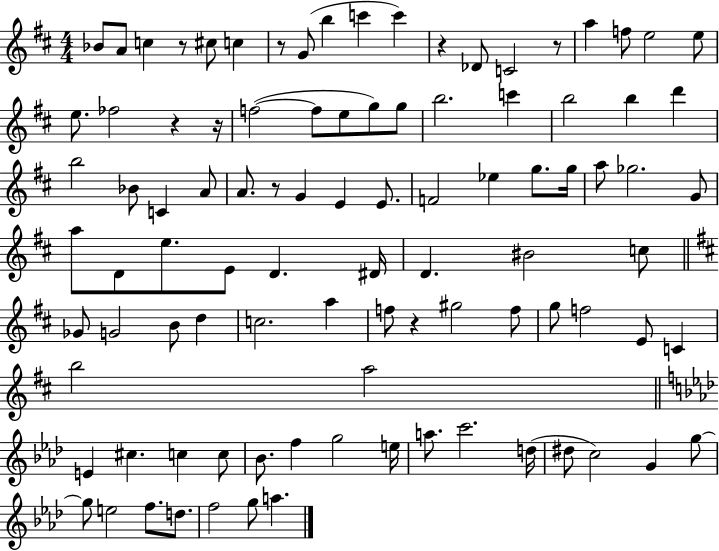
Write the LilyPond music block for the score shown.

{
  \clef treble
  \numericTimeSignature
  \time 4/4
  \key d \major
  bes'8 a'8 c''4 r8 cis''8 c''4 | r8 g'8( b''4 c'''4 c'''4) | r4 des'8 c'2 r8 | a''4 f''8 e''2 e''8 | \break e''8. fes''2 r4 r16 | f''2~( f''8 e''8 g''8) g''8 | b''2. c'''4 | b''2 b''4 d'''4 | \break b''2 bes'8 c'4 a'8 | a'8. r8 g'4 e'4 e'8. | f'2 ees''4 g''8. g''16 | a''8 ges''2. g'8 | \break a''8 d'8 e''8. e'8 d'4. dis'16 | d'4. bis'2 c''8 | \bar "||" \break \key d \major ges'8 g'2 b'8 d''4 | c''2. a''4 | f''8 r4 gis''2 f''8 | g''8 f''2 e'8 c'4 | \break b''2 a''2 | \bar "||" \break \key aes \major e'4 cis''4. c''4 c''8 | bes'8. f''4 g''2 e''16 | a''8. c'''2. d''16( | dis''8 c''2) g'4 g''8~ | \break g''8 e''2 f''8. d''8. | f''2 g''8 a''4. | \bar "|."
}